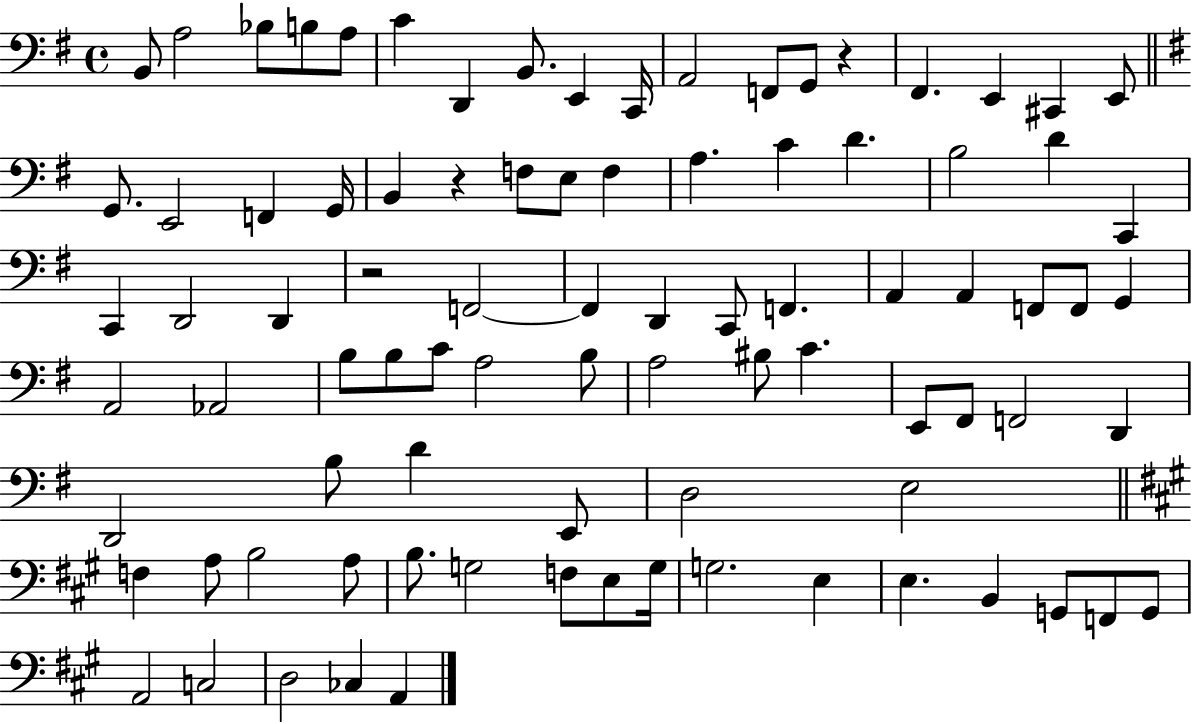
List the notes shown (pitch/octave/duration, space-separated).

B2/e A3/h Bb3/e B3/e A3/e C4/q D2/q B2/e. E2/q C2/s A2/h F2/e G2/e R/q F#2/q. E2/q C#2/q E2/e G2/e. E2/h F2/q G2/s B2/q R/q F3/e E3/e F3/q A3/q. C4/q D4/q. B3/h D4/q C2/q C2/q D2/h D2/q R/h F2/h F2/q D2/q C2/e F2/q. A2/q A2/q F2/e F2/e G2/q A2/h Ab2/h B3/e B3/e C4/e A3/h B3/e A3/h B#3/e C4/q. E2/e F#2/e F2/h D2/q D2/h B3/e D4/q E2/e D3/h E3/h F3/q A3/e B3/h A3/e B3/e. G3/h F3/e E3/e G3/s G3/h. E3/q E3/q. B2/q G2/e F2/e G2/e A2/h C3/h D3/h Cb3/q A2/q